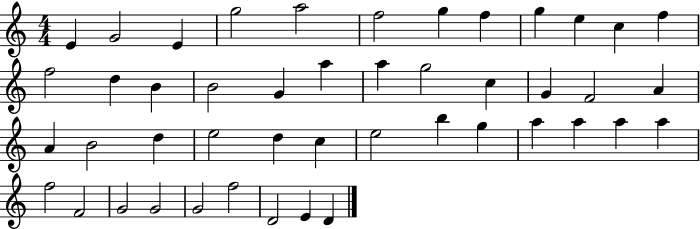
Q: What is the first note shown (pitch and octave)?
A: E4